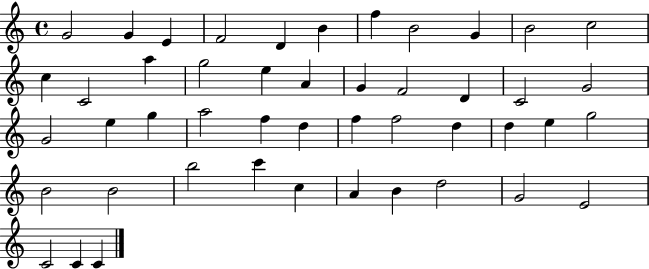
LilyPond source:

{
  \clef treble
  \time 4/4
  \defaultTimeSignature
  \key c \major
  g'2 g'4 e'4 | f'2 d'4 b'4 | f''4 b'2 g'4 | b'2 c''2 | \break c''4 c'2 a''4 | g''2 e''4 a'4 | g'4 f'2 d'4 | c'2 g'2 | \break g'2 e''4 g''4 | a''2 f''4 d''4 | f''4 f''2 d''4 | d''4 e''4 g''2 | \break b'2 b'2 | b''2 c'''4 c''4 | a'4 b'4 d''2 | g'2 e'2 | \break c'2 c'4 c'4 | \bar "|."
}